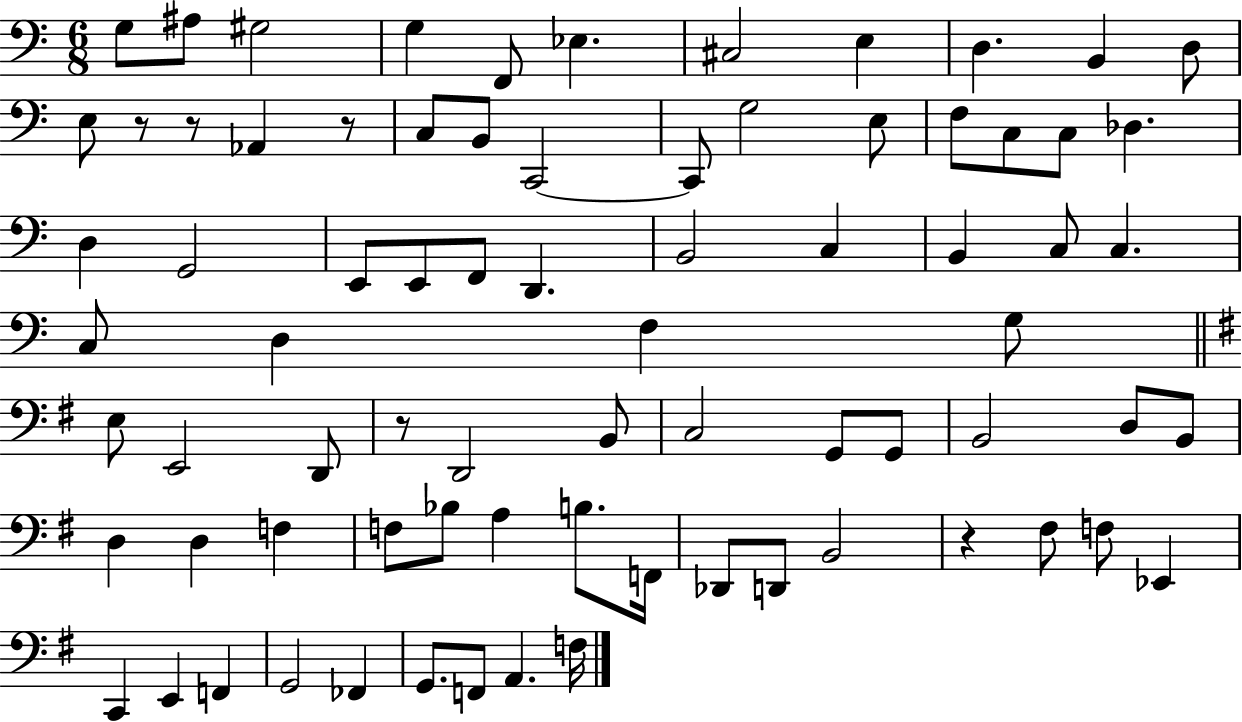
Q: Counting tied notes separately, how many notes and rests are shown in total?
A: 77